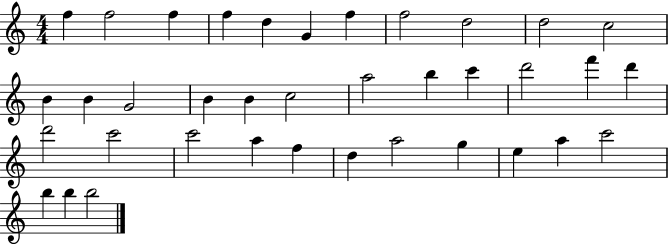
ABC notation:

X:1
T:
M:4/4
L:1/8
K:C
f2 f4 f2 | f2 d2 G2 f2 | f4 d4 | d4 c4 |
B2 B2 G4 | B2 B2 c4 | a4 b2 c'2 | d'4 f'2 d'2 |
d'4 c'4 | c'4 a2 f2 | d2 a4 g2 | e2 a2 c'4 |
b2 b2 b4 |]